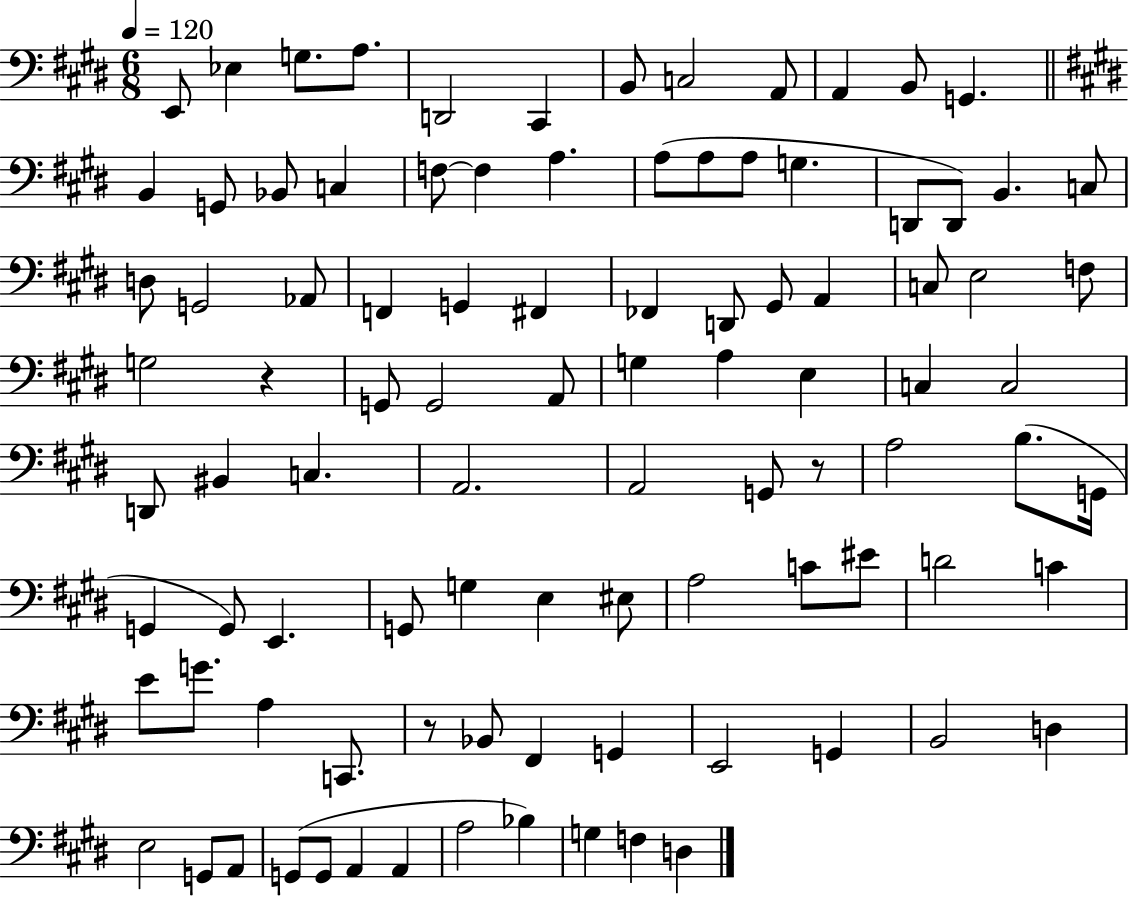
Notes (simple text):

E2/e Eb3/q G3/e. A3/e. D2/h C#2/q B2/e C3/h A2/e A2/q B2/e G2/q. B2/q G2/e Bb2/e C3/q F3/e F3/q A3/q. A3/e A3/e A3/e G3/q. D2/e D2/e B2/q. C3/e D3/e G2/h Ab2/e F2/q G2/q F#2/q Fb2/q D2/e G#2/e A2/q C3/e E3/h F3/e G3/h R/q G2/e G2/h A2/e G3/q A3/q E3/q C3/q C3/h D2/e B#2/q C3/q. A2/h. A2/h G2/e R/e A3/h B3/e. G2/s G2/q G2/e E2/q. G2/e G3/q E3/q E#3/e A3/h C4/e E#4/e D4/h C4/q E4/e G4/e. A3/q C2/e. R/e Bb2/e F#2/q G2/q E2/h G2/q B2/h D3/q E3/h G2/e A2/e G2/e G2/e A2/q A2/q A3/h Bb3/q G3/q F3/q D3/q